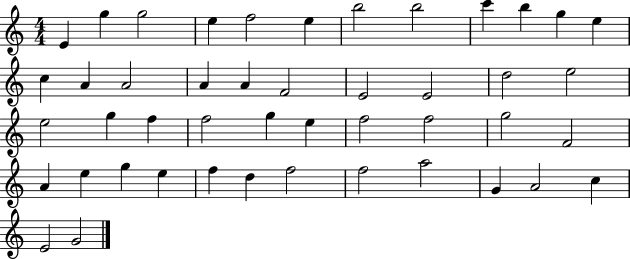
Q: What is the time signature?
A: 4/4